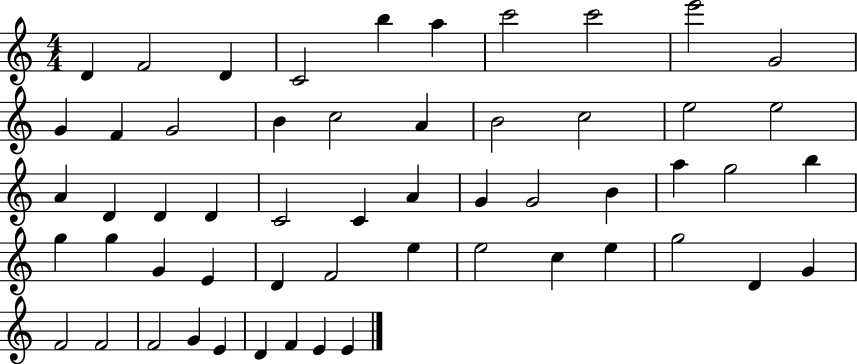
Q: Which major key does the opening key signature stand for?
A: C major